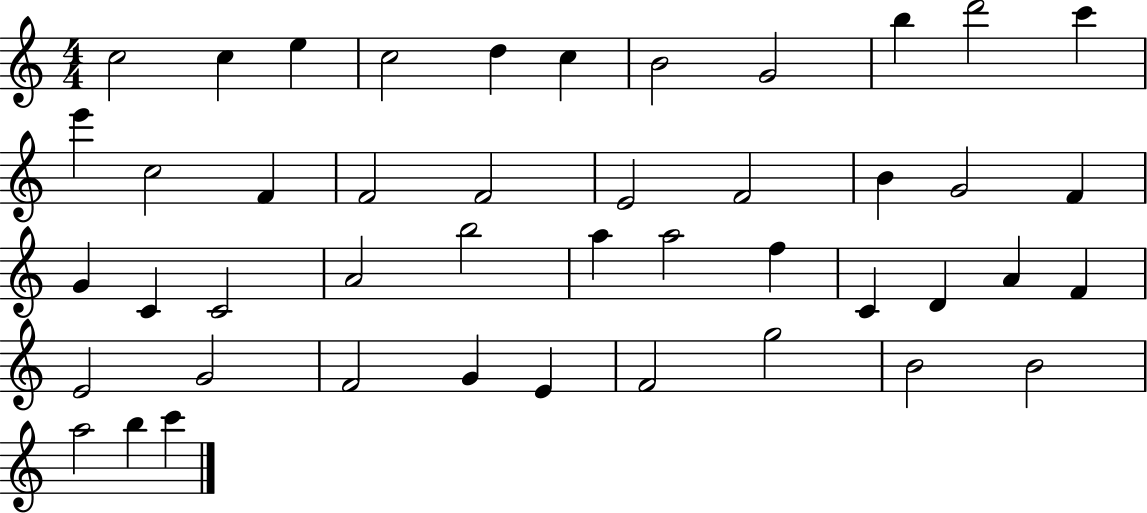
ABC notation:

X:1
T:
M:4/4
L:1/8
K:C
c4 c2 e2 | c4 d2 c2 | B4 G4 | b2 d'4 c'2 |
e'2 c4 F2 | F4 F4 | E4 F4 | B2 G4 F2 |
G2 C2 C4 | A4 b4 | a2 a4 f2 | C2 D2 A2 F2 |
E4 G4 | F4 G2 E2 | F4 g4 | B4 B4 |
a4 b2 c'2 |]